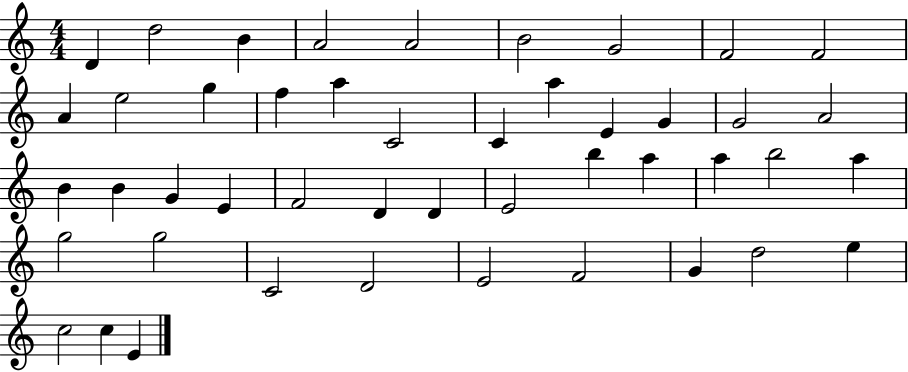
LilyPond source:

{
  \clef treble
  \numericTimeSignature
  \time 4/4
  \key c \major
  d'4 d''2 b'4 | a'2 a'2 | b'2 g'2 | f'2 f'2 | \break a'4 e''2 g''4 | f''4 a''4 c'2 | c'4 a''4 e'4 g'4 | g'2 a'2 | \break b'4 b'4 g'4 e'4 | f'2 d'4 d'4 | e'2 b''4 a''4 | a''4 b''2 a''4 | \break g''2 g''2 | c'2 d'2 | e'2 f'2 | g'4 d''2 e''4 | \break c''2 c''4 e'4 | \bar "|."
}